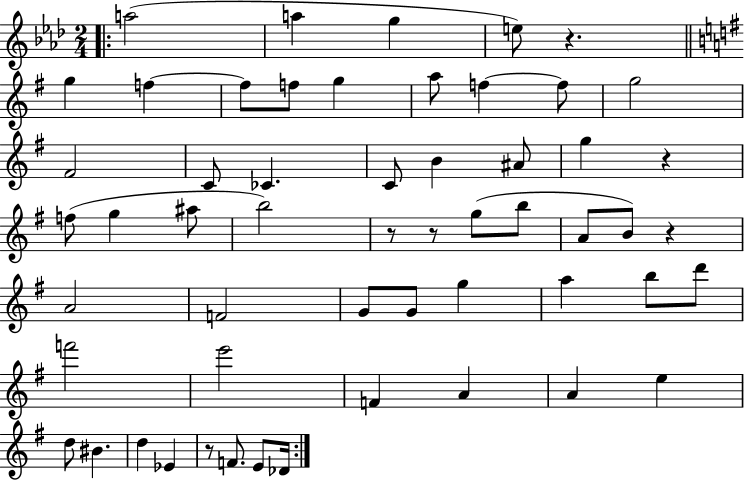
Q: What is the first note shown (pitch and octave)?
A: A5